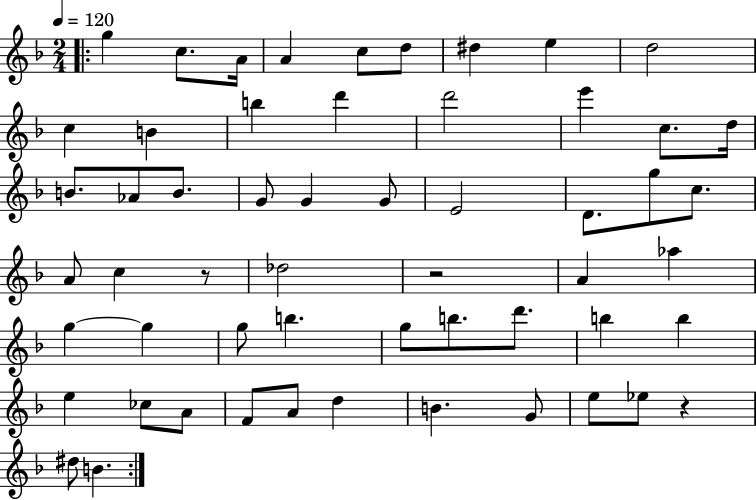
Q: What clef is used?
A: treble